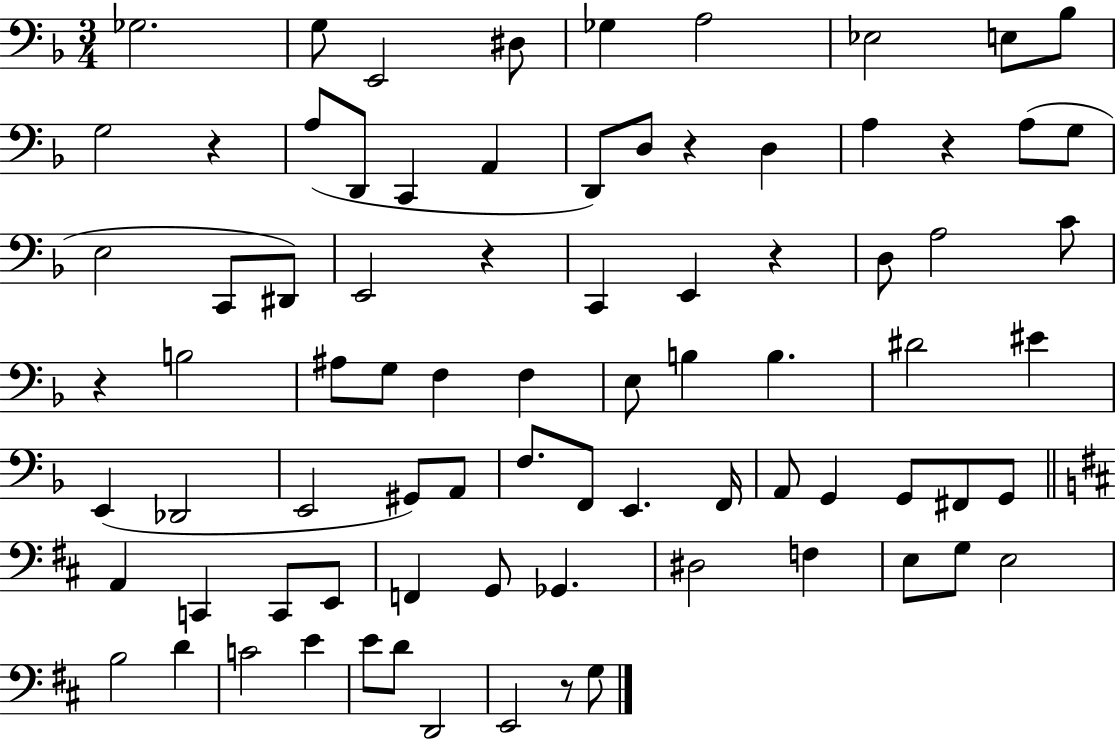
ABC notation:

X:1
T:
M:3/4
L:1/8
K:F clef=bass
_G,6 | G, E,,4 ^D, | _G,2 A,4 | _E,4 =E, B, |
G,4 z2 | (A, D,, C,,2 A,,2 | D,,) D, z2 D,2 | A,2 z2 (A, G, |
E,4 C,, ^D,,) | E,,4 z2 | C,,2 E,,2 z2 | D, A,4 C |
z2 =B,4 | ^A, G, F,2 F,2 | E, =B,2 =B,3 | ^D4 ^E2 |
(E,,2 _D,,4 | E,,4 ^G,,) A,, | F,3/2 F,, E,,3 F,,/2 | A,, G,,2 G,, ^F,, G,, ||
K:D clef=bass
A,,2 =C,,2 =C,, E,, | =F,,2 G,, _G,,3 | ^D,4 =F,2 | E, G, E,4 |
B,4 D2 | =C4 E2 | E D D,,4 | E,,4 z G, |]